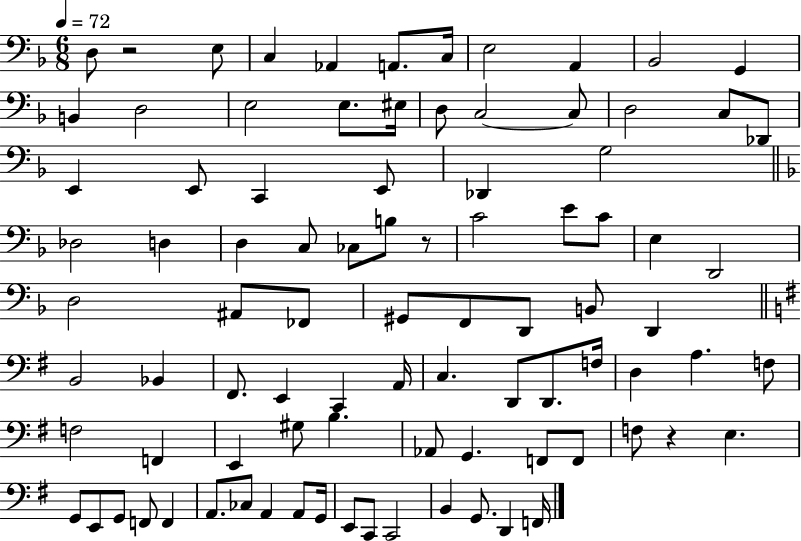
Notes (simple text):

D3/e R/h E3/e C3/q Ab2/q A2/e. C3/s E3/h A2/q Bb2/h G2/q B2/q D3/h E3/h E3/e. E#3/s D3/e C3/h C3/e D3/h C3/e Db2/e E2/q E2/e C2/q E2/e Db2/q G3/h Db3/h D3/q D3/q C3/e Cb3/e B3/e R/e C4/h E4/e C4/e E3/q D2/h D3/h A#2/e Fb2/e G#2/e F2/e D2/e B2/e D2/q B2/h Bb2/q F#2/e. E2/q C2/q A2/s C3/q. D2/e D2/e. F3/s D3/q A3/q. F3/e F3/h F2/q E2/q G#3/e B3/q. Ab2/e G2/q. F2/e F2/e F3/e R/q E3/q. G2/e E2/e G2/e F2/e F2/q A2/e. Cb3/e A2/q A2/e G2/s E2/e C2/e C2/h B2/q G2/e. D2/q F2/s